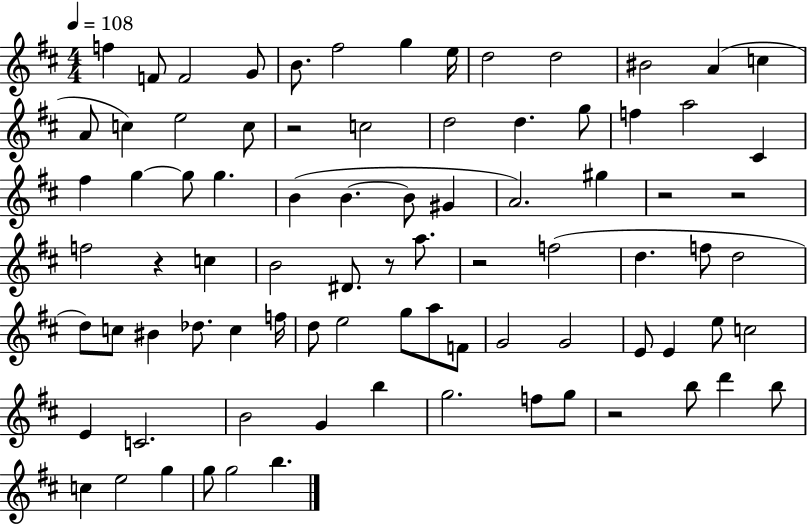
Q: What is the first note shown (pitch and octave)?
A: F5